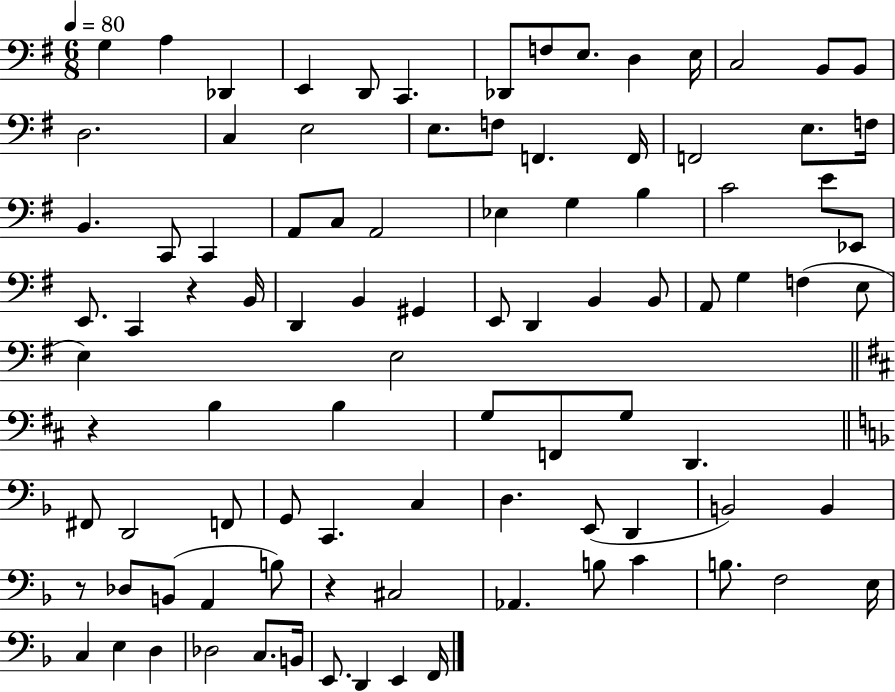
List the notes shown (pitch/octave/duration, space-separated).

G3/q A3/q Db2/q E2/q D2/e C2/q. Db2/e F3/e E3/e. D3/q E3/s C3/h B2/e B2/e D3/h. C3/q E3/h E3/e. F3/e F2/q. F2/s F2/h E3/e. F3/s B2/q. C2/e C2/q A2/e C3/e A2/h Eb3/q G3/q B3/q C4/h E4/e Eb2/e E2/e. C2/q R/q B2/s D2/q B2/q G#2/q E2/e D2/q B2/q B2/e A2/e G3/q F3/q E3/e E3/q E3/h R/q B3/q B3/q G3/e F2/e G3/e D2/q. F#2/e D2/h F2/e G2/e C2/q. C3/q D3/q. E2/e D2/q B2/h B2/q R/e Db3/e B2/e A2/q B3/e R/q C#3/h Ab2/q. B3/e C4/q B3/e. F3/h E3/s C3/q E3/q D3/q Db3/h C3/e. B2/s E2/e. D2/q E2/q F2/s